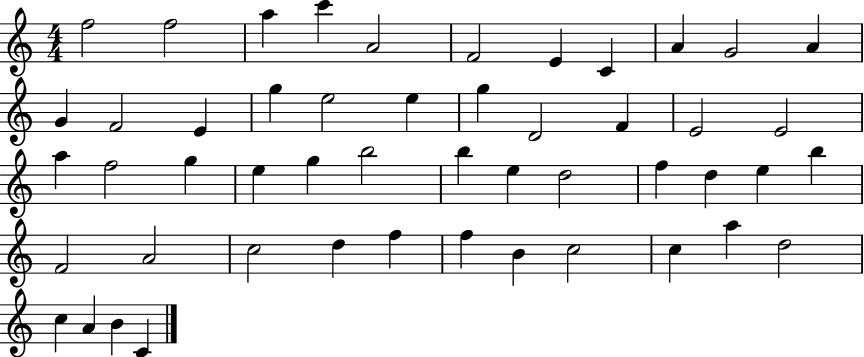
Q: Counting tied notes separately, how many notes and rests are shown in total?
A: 50